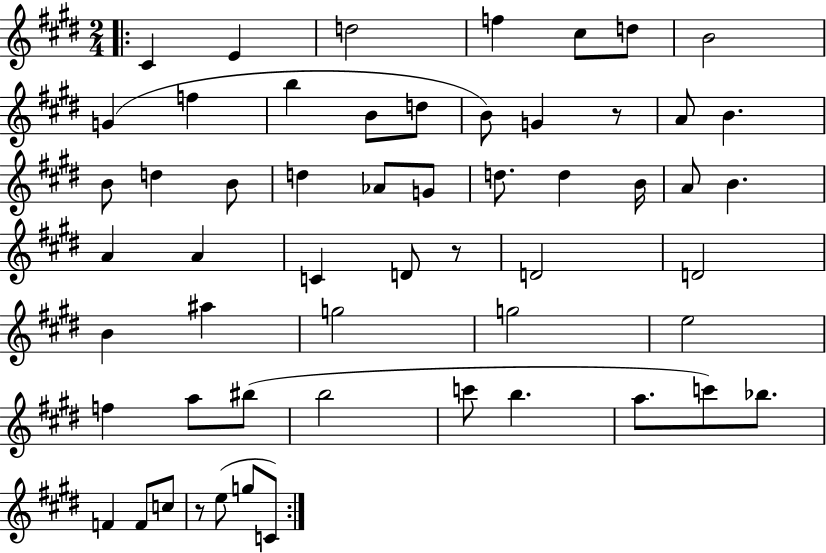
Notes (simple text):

C#4/q E4/q D5/h F5/q C#5/e D5/e B4/h G4/q F5/q B5/q B4/e D5/e B4/e G4/q R/e A4/e B4/q. B4/e D5/q B4/e D5/q Ab4/e G4/e D5/e. D5/q B4/s A4/e B4/q. A4/q A4/q C4/q D4/e R/e D4/h D4/h B4/q A#5/q G5/h G5/h E5/h F5/q A5/e B#5/e B5/h C6/e B5/q. A5/e. C6/e Bb5/e. F4/q F4/e C5/e R/e E5/e G5/e C4/e